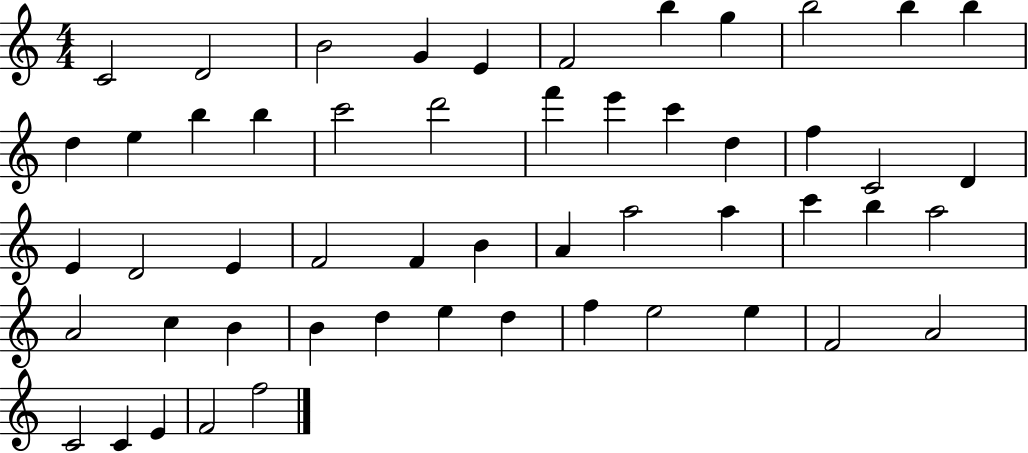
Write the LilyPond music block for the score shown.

{
  \clef treble
  \numericTimeSignature
  \time 4/4
  \key c \major
  c'2 d'2 | b'2 g'4 e'4 | f'2 b''4 g''4 | b''2 b''4 b''4 | \break d''4 e''4 b''4 b''4 | c'''2 d'''2 | f'''4 e'''4 c'''4 d''4 | f''4 c'2 d'4 | \break e'4 d'2 e'4 | f'2 f'4 b'4 | a'4 a''2 a''4 | c'''4 b''4 a''2 | \break a'2 c''4 b'4 | b'4 d''4 e''4 d''4 | f''4 e''2 e''4 | f'2 a'2 | \break c'2 c'4 e'4 | f'2 f''2 | \bar "|."
}